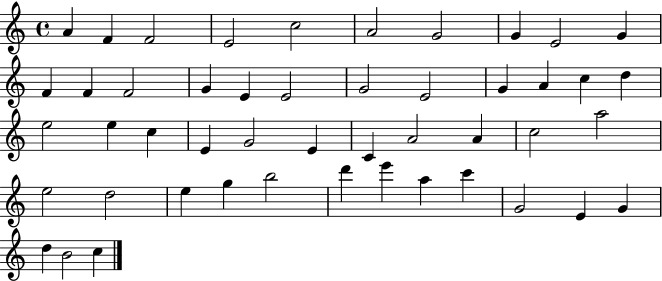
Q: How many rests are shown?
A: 0